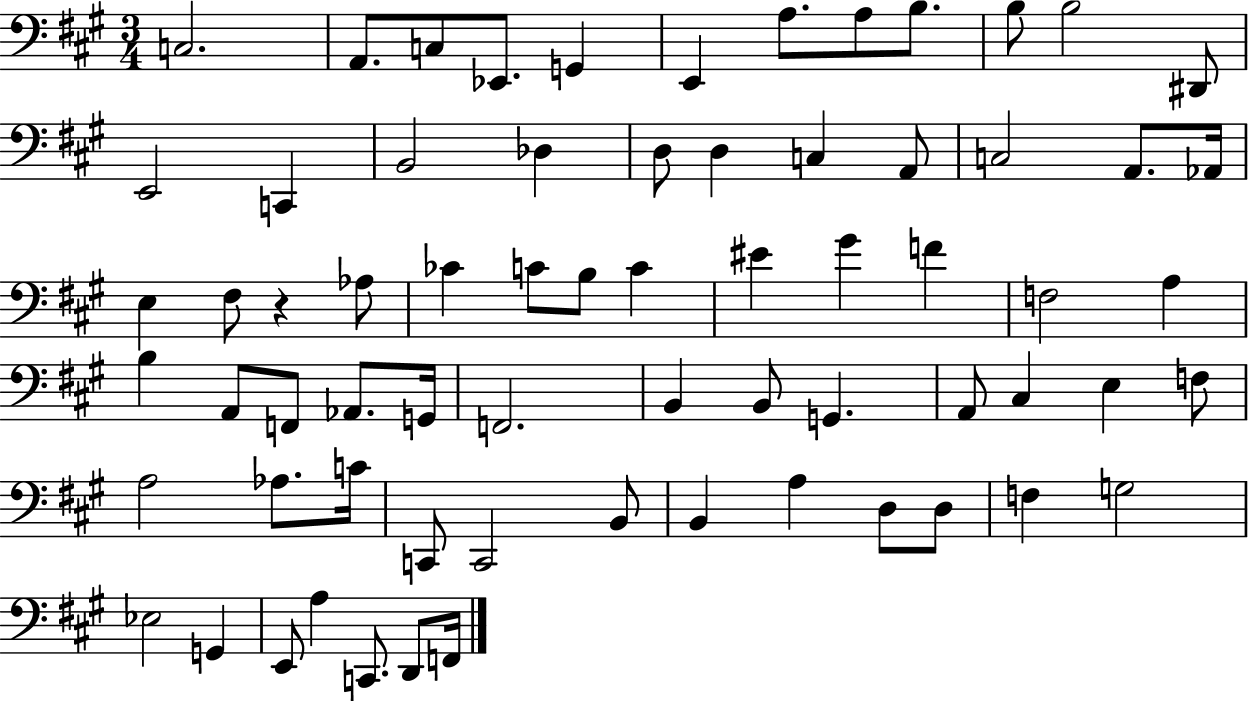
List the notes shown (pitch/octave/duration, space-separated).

C3/h. A2/e. C3/e Eb2/e. G2/q E2/q A3/e. A3/e B3/e. B3/e B3/h D#2/e E2/h C2/q B2/h Db3/q D3/e D3/q C3/q A2/e C3/h A2/e. Ab2/s E3/q F#3/e R/q Ab3/e Cb4/q C4/e B3/e C4/q E#4/q G#4/q F4/q F3/h A3/q B3/q A2/e F2/e Ab2/e. G2/s F2/h. B2/q B2/e G2/q. A2/e C#3/q E3/q F3/e A3/h Ab3/e. C4/s C2/e C2/h B2/e B2/q A3/q D3/e D3/e F3/q G3/h Eb3/h G2/q E2/e A3/q C2/e. D2/e F2/s